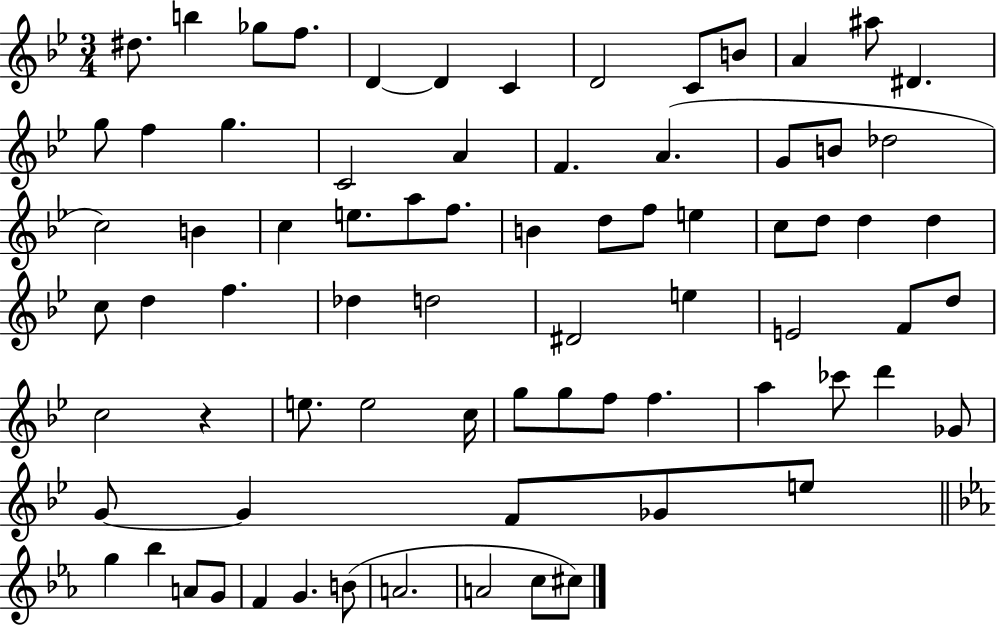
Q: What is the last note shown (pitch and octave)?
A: C#5